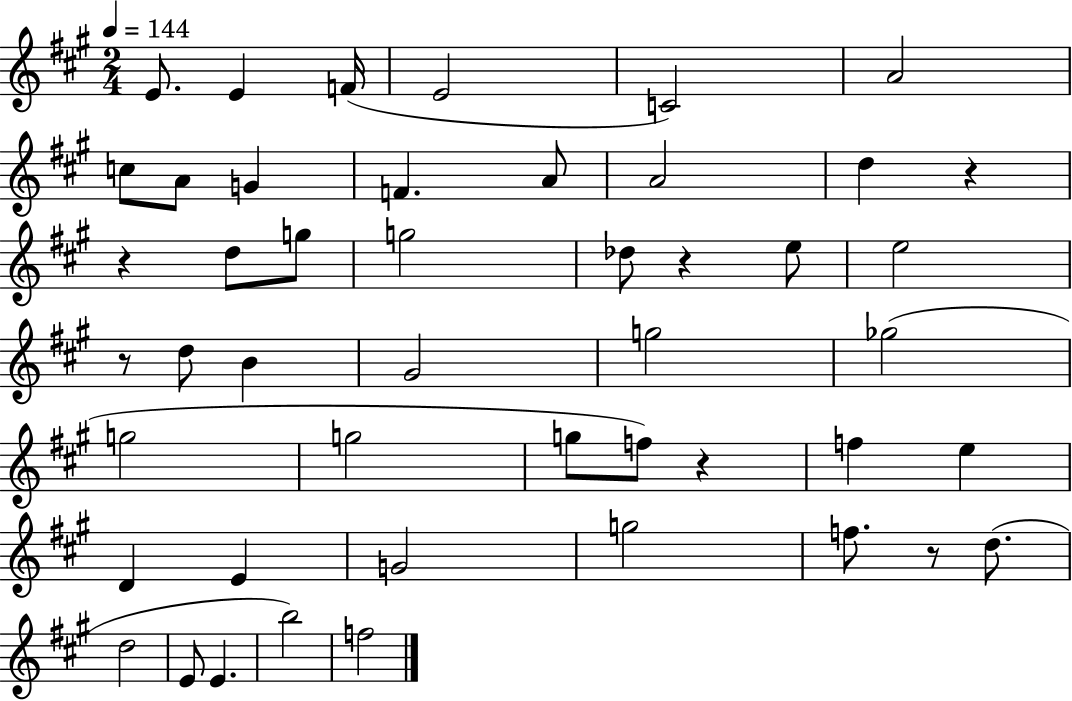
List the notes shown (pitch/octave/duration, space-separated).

E4/e. E4/q F4/s E4/h C4/h A4/h C5/e A4/e G4/q F4/q. A4/e A4/h D5/q R/q R/q D5/e G5/e G5/h Db5/e R/q E5/e E5/h R/e D5/e B4/q G#4/h G5/h Gb5/h G5/h G5/h G5/e F5/e R/q F5/q E5/q D4/q E4/q G4/h G5/h F5/e. R/e D5/e. D5/h E4/e E4/q. B5/h F5/h